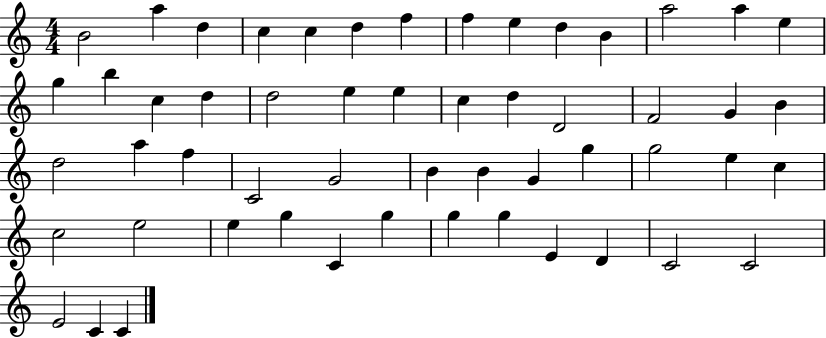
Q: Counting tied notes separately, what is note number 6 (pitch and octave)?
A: D5